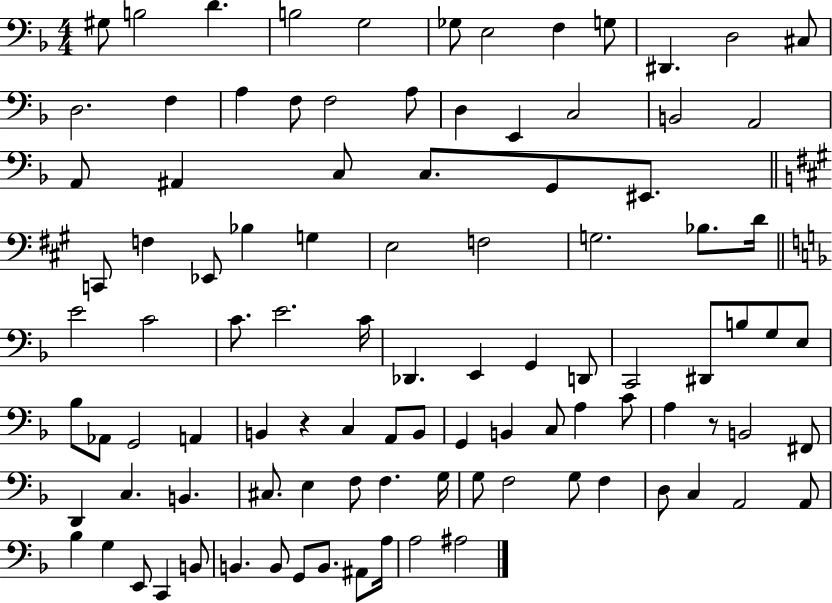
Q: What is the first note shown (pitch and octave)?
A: G#3